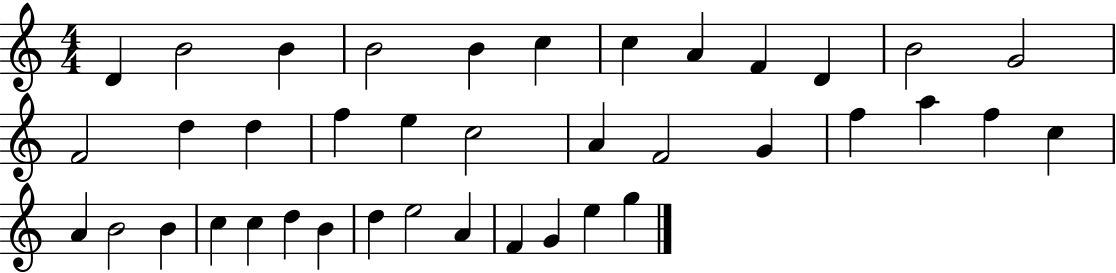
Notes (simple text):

D4/q B4/h B4/q B4/h B4/q C5/q C5/q A4/q F4/q D4/q B4/h G4/h F4/h D5/q D5/q F5/q E5/q C5/h A4/q F4/h G4/q F5/q A5/q F5/q C5/q A4/q B4/h B4/q C5/q C5/q D5/q B4/q D5/q E5/h A4/q F4/q G4/q E5/q G5/q